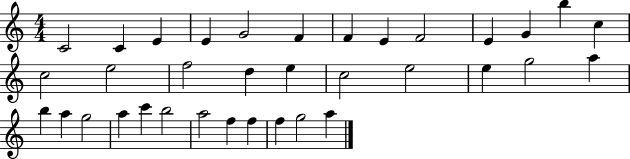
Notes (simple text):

C4/h C4/q E4/q E4/q G4/h F4/q F4/q E4/q F4/h E4/q G4/q B5/q C5/q C5/h E5/h F5/h D5/q E5/q C5/h E5/h E5/q G5/h A5/q B5/q A5/q G5/h A5/q C6/q B5/h A5/h F5/q F5/q F5/q G5/h A5/q